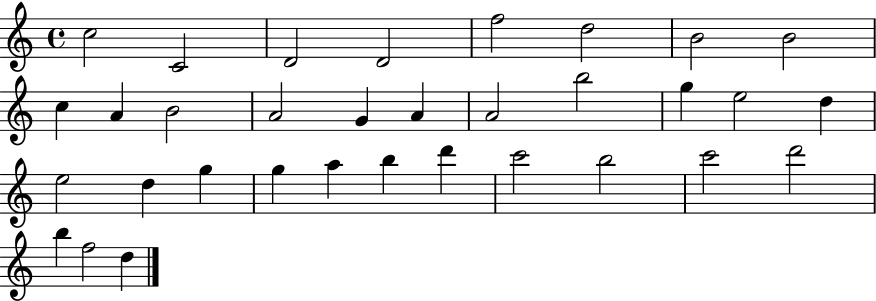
C5/h C4/h D4/h D4/h F5/h D5/h B4/h B4/h C5/q A4/q B4/h A4/h G4/q A4/q A4/h B5/h G5/q E5/h D5/q E5/h D5/q G5/q G5/q A5/q B5/q D6/q C6/h B5/h C6/h D6/h B5/q F5/h D5/q